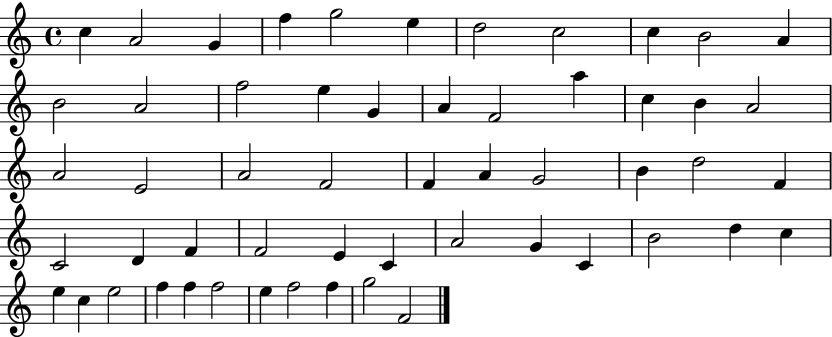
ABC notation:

X:1
T:
M:C
L:1/8
K:C
c2 A4 G2 | f2 g4 e2 | d4 c4 | c2 B4 A2 |
B4 A4 | f4 e2 G2 | A2 F4 a2 | c2 B2 A4 |
A4 E4 | A4 F4 | F2 A2 G4 | B2 d4 F2 |
C4 D2 F2 | F4 E2 C2 | A4 G2 C2 | B4 d2 c2 |
e2 c2 e4 | f2 f2 f4 | e2 f4 f2 | g4 F4 |]